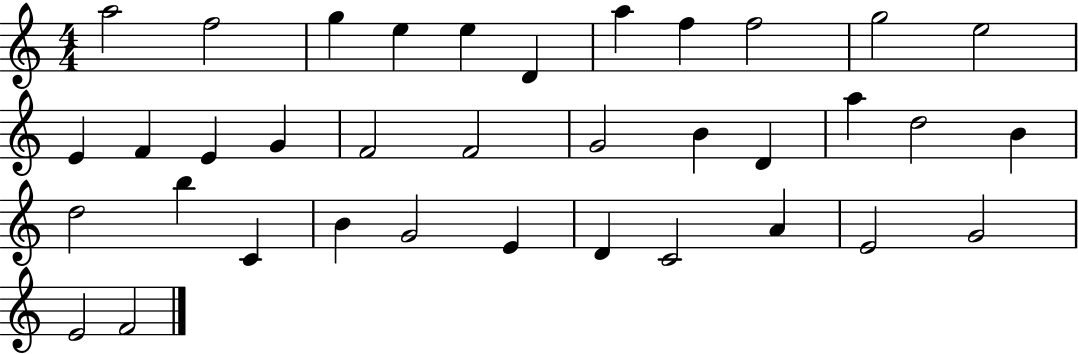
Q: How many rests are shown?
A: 0